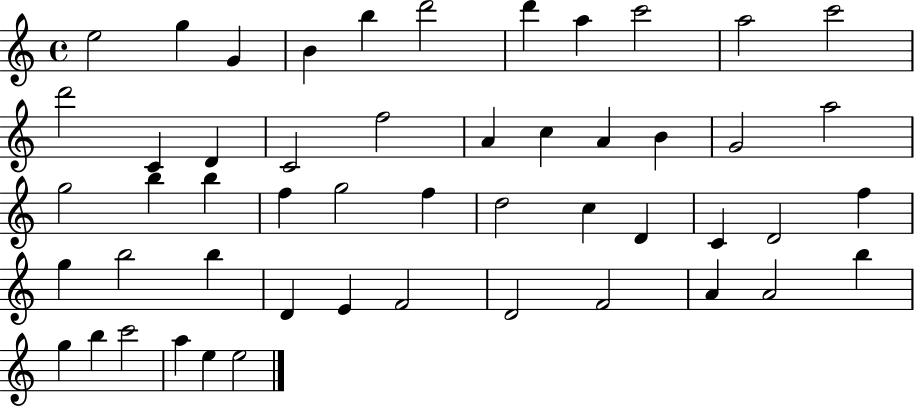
{
  \clef treble
  \time 4/4
  \defaultTimeSignature
  \key c \major
  e''2 g''4 g'4 | b'4 b''4 d'''2 | d'''4 a''4 c'''2 | a''2 c'''2 | \break d'''2 c'4 d'4 | c'2 f''2 | a'4 c''4 a'4 b'4 | g'2 a''2 | \break g''2 b''4 b''4 | f''4 g''2 f''4 | d''2 c''4 d'4 | c'4 d'2 f''4 | \break g''4 b''2 b''4 | d'4 e'4 f'2 | d'2 f'2 | a'4 a'2 b''4 | \break g''4 b''4 c'''2 | a''4 e''4 e''2 | \bar "|."
}